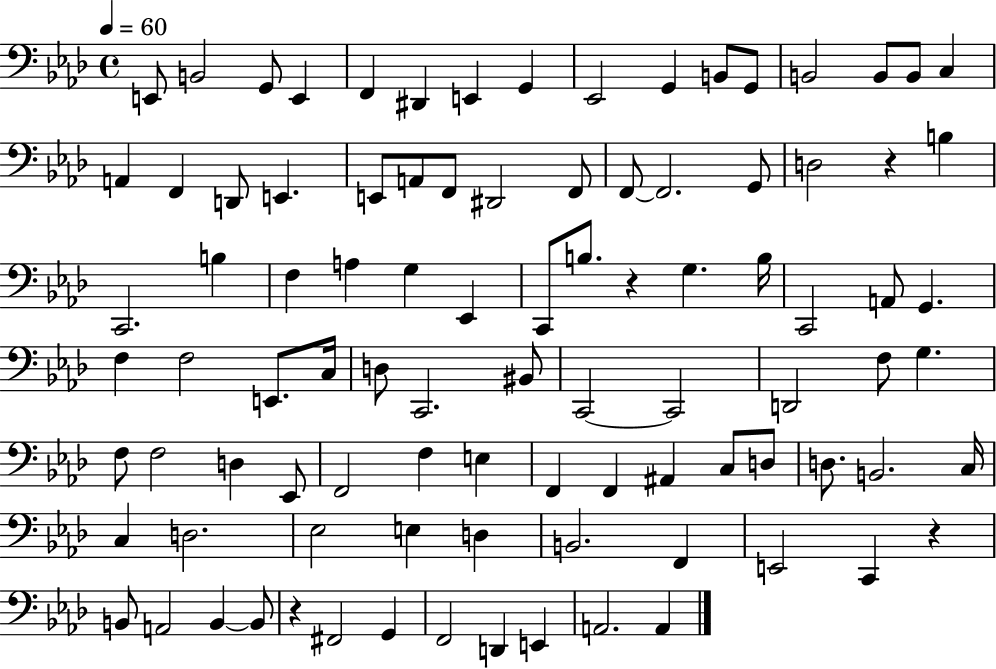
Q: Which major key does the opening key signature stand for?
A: Ab major